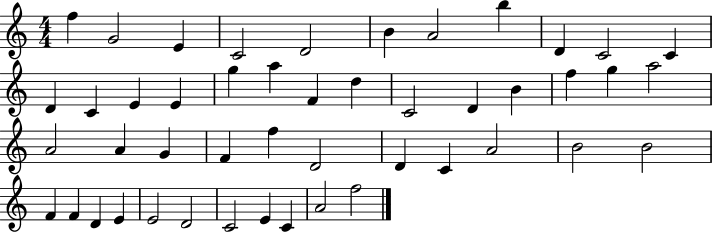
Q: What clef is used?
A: treble